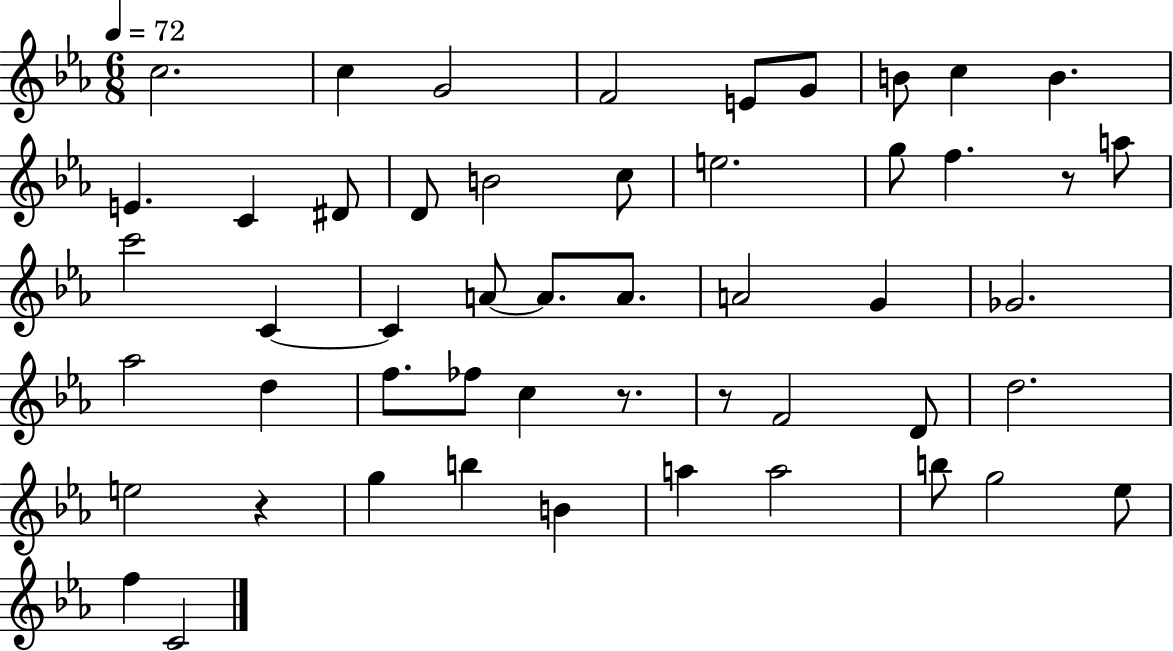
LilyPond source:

{
  \clef treble
  \numericTimeSignature
  \time 6/8
  \key ees \major
  \tempo 4 = 72
  c''2. | c''4 g'2 | f'2 e'8 g'8 | b'8 c''4 b'4. | \break e'4. c'4 dis'8 | d'8 b'2 c''8 | e''2. | g''8 f''4. r8 a''8 | \break c'''2 c'4~ | c'4 a'8~ a'8. a'8. | a'2 g'4 | ges'2. | \break aes''2 d''4 | f''8. fes''8 c''4 r8. | r8 f'2 d'8 | d''2. | \break e''2 r4 | g''4 b''4 b'4 | a''4 a''2 | b''8 g''2 ees''8 | \break f''4 c'2 | \bar "|."
}